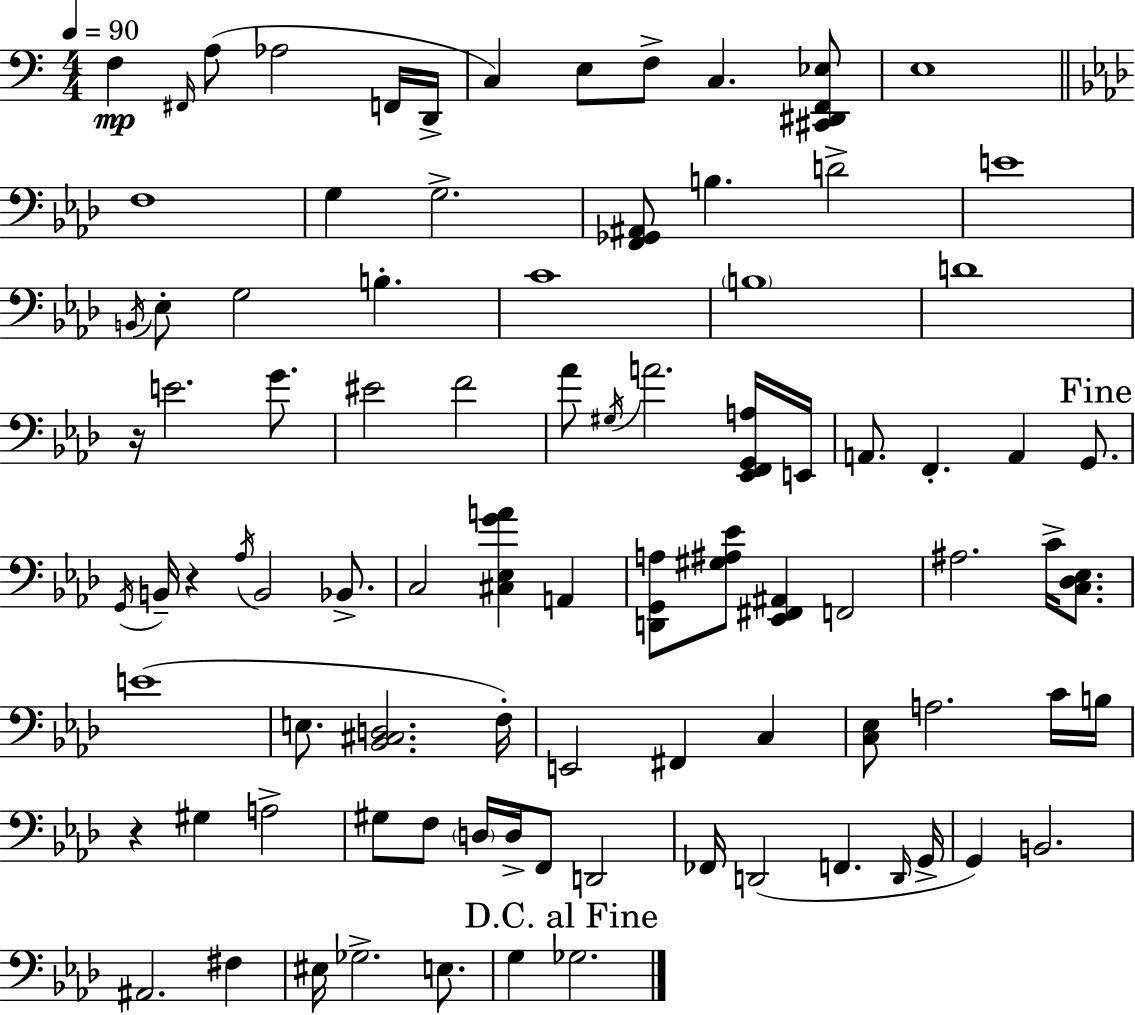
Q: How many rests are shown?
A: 3